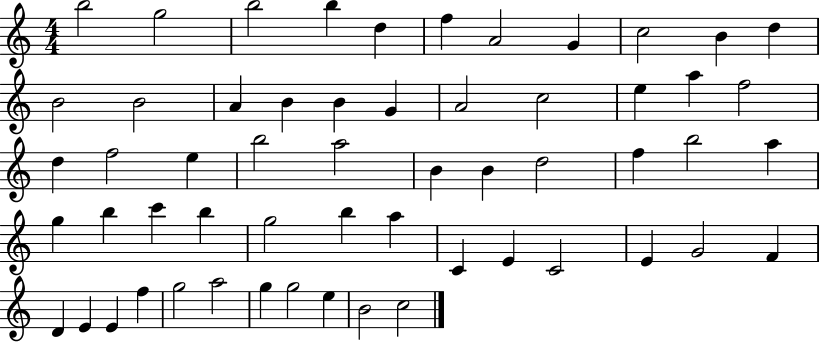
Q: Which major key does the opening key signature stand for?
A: C major